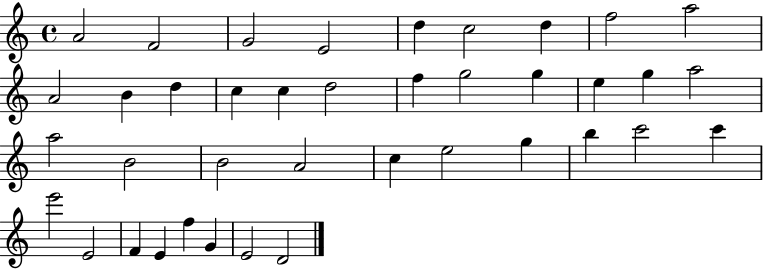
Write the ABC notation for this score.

X:1
T:
M:C
L:1/8
K:C
A4 F4 | G4 E4 | d2 c4 d2 | f4 a4 |
A4 B2 d2 | c2 c2 d4 | f2 g4 g2 | e2 g2 a4 |
a4 B4 | B4 A4 | c2 e4 g2 | b2 c'4 c'2 |
e'4 E4 | F2 E2 f2 G2 | E4 D4 |]